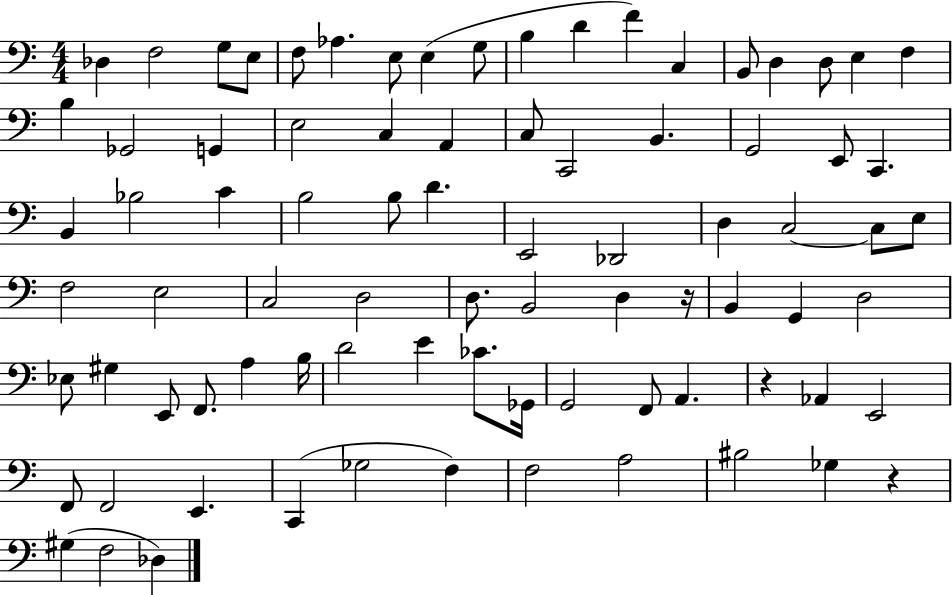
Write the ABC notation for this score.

X:1
T:
M:4/4
L:1/8
K:C clef=bass
_D,2 F,4 G, E, | F, _A,3 E, (E,2 G, | B,2 D2 F2) C,2 | B,, D,2 D, E,2 F,2 |
B,2 _G,,4 =G,,2 | E,4 C,2 A,,2 | C, C,,4 B,,3 | G,,4 E,, C,,3 |
B,,2 _B,4 C2 | B,4 B, D3 | E,,4 _D,,4 | D,2 C,4- C, E, |
F,4 E,4 | C,4 D,4 | D,3/2 B,,4 D,2 z/2 | B,,2 G,,2 D,4 |
_E, ^G,2 =E,, F,,3/2 A,2 B,/2 | D4 E2 _C3/2 _G,,/2 | G,,4 F,, A,,3 | z2 _A,,2 E,,4 |
F,, F,,4 E,,3 | (C,,2 _G,4 F,2) | F,4 A,4 | ^B,4 _G,2 z2 |
(^G,2 F,4 _D,2) |]